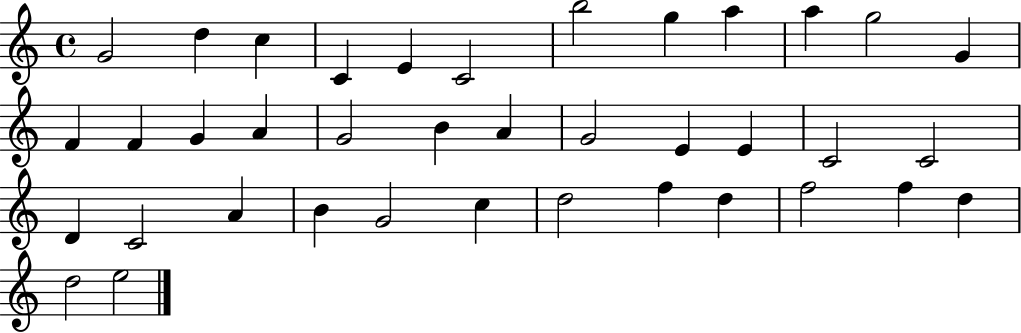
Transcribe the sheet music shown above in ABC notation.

X:1
T:
M:C
L:1/8
K:C
G4 d2 c2 | C2 E2 C4 | b4 g2 a2 | a2 g4 G2 |
F2 F2 G2 A2 | G4 B2 A2 | G4 E2 E2 | C4 C4 |
D2 C4 A2 | B2 G4 c2 | d4 f2 d2 | f4 f2 d2 |
d4 e4 |]